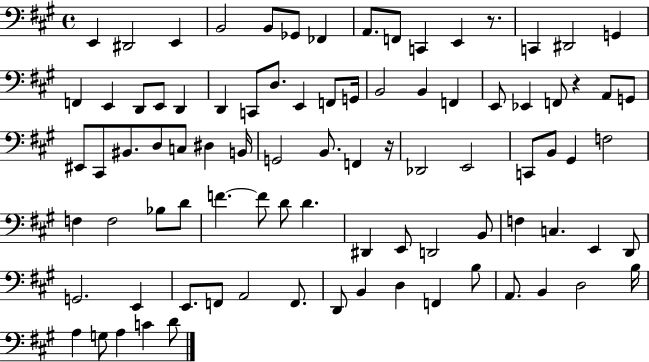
E2/q D#2/h E2/q B2/h B2/e Gb2/e Fb2/q A2/e. F2/e C2/q E2/q R/e. C2/q D#2/h G2/q F2/q E2/q D2/e E2/e D2/q D2/q C2/e D3/e. E2/q F2/e G2/s B2/h B2/q F2/q E2/e Eb2/q F2/e R/q A2/e G2/e E#2/e C#2/e B#2/e. D3/e C3/e D#3/q B2/s G2/h B2/e. F2/q R/s Db2/h E2/h C2/e B2/e G#2/q F3/h F3/q F3/h Bb3/e D4/e F4/q. F4/e D4/e D4/q. D#2/q E2/e D2/h B2/e F3/q C3/q. E2/q D2/e G2/h. E2/q E2/e. F2/e A2/h F2/e. D2/e B2/q D3/q F2/q B3/e A2/e. B2/q D3/h B3/s A3/q G3/e A3/q C4/q D4/e